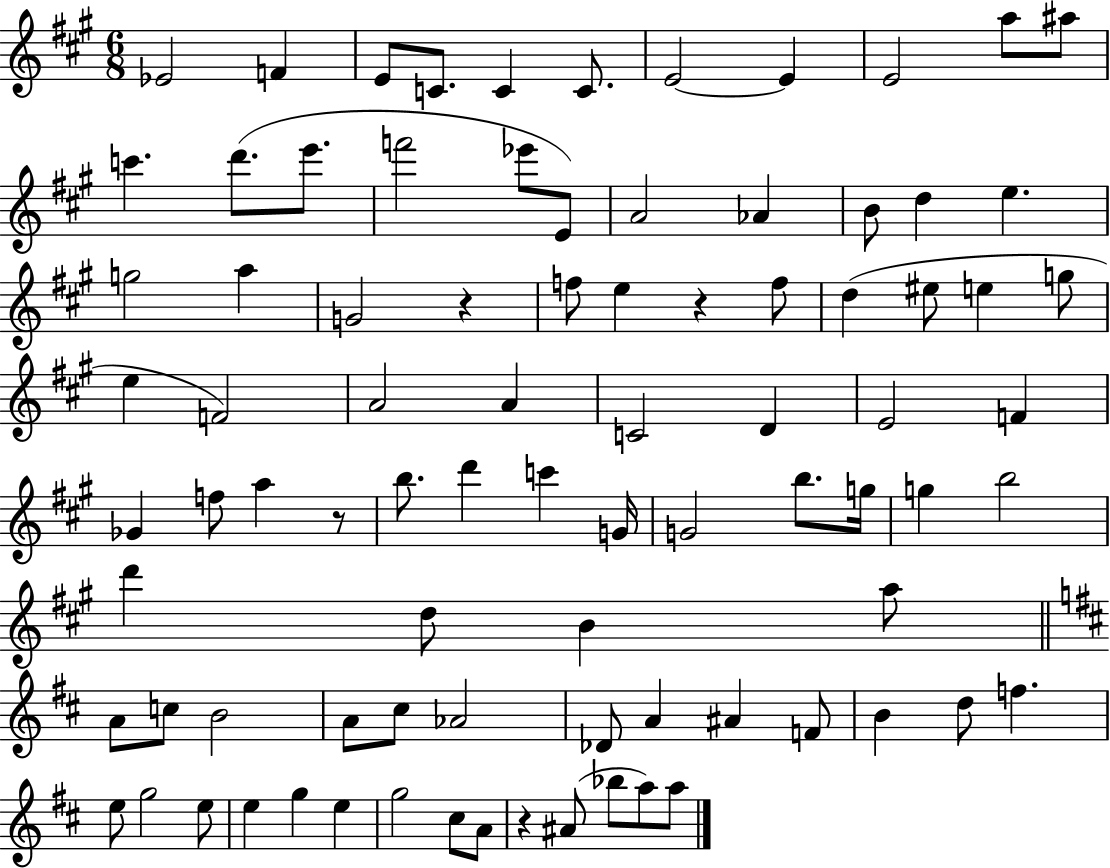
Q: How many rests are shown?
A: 4